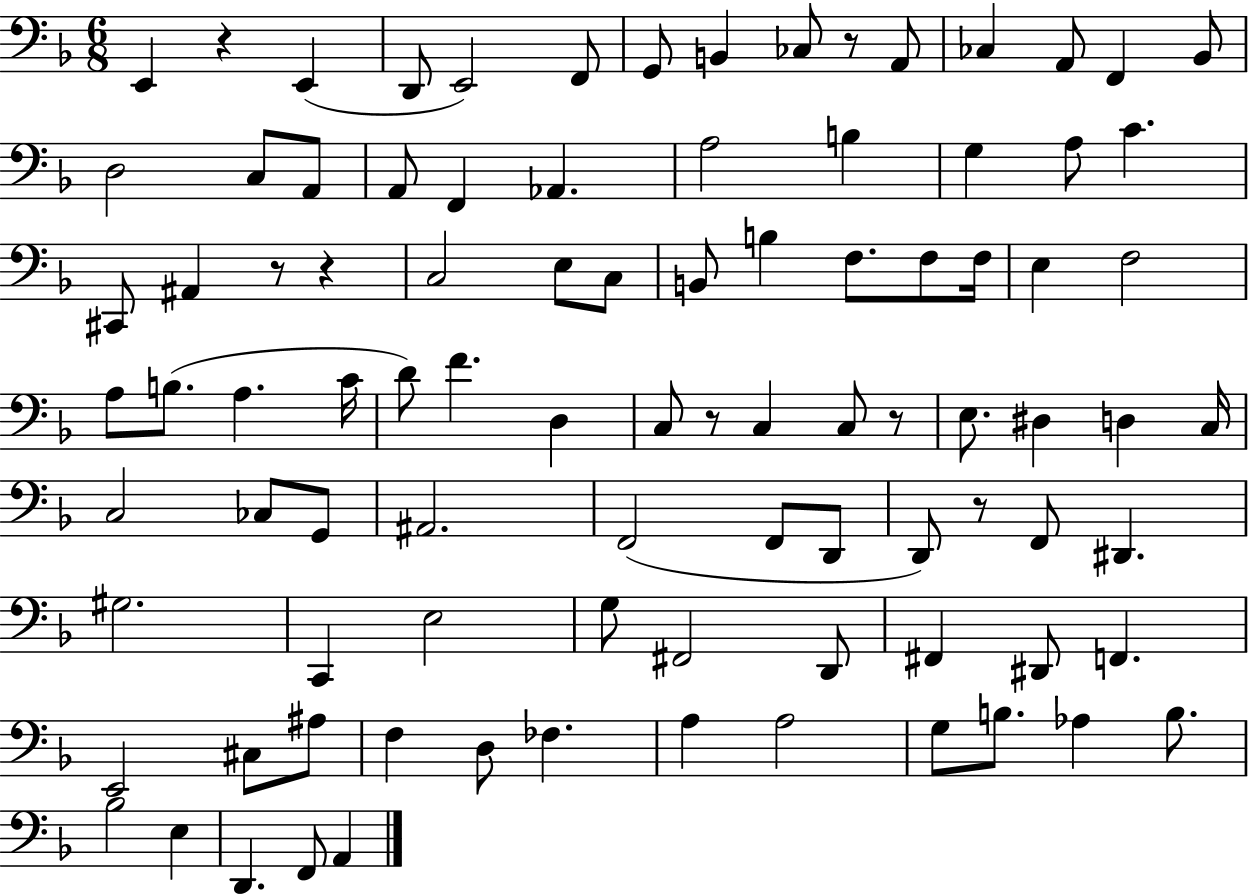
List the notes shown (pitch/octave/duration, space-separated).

E2/q R/q E2/q D2/e E2/h F2/e G2/e B2/q Cb3/e R/e A2/e Cb3/q A2/e F2/q Bb2/e D3/h C3/e A2/e A2/e F2/q Ab2/q. A3/h B3/q G3/q A3/e C4/q. C#2/e A#2/q R/e R/q C3/h E3/e C3/e B2/e B3/q F3/e. F3/e F3/s E3/q F3/h A3/e B3/e. A3/q. C4/s D4/e F4/q. D3/q C3/e R/e C3/q C3/e R/e E3/e. D#3/q D3/q C3/s C3/h Cb3/e G2/e A#2/h. F2/h F2/e D2/e D2/e R/e F2/e D#2/q. G#3/h. C2/q E3/h G3/e F#2/h D2/e F#2/q D#2/e F2/q. E2/h C#3/e A#3/e F3/q D3/e Fb3/q. A3/q A3/h G3/e B3/e. Ab3/q B3/e. Bb3/h E3/q D2/q. F2/e A2/q